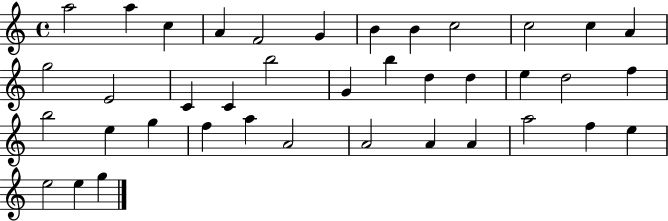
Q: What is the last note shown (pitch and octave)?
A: G5